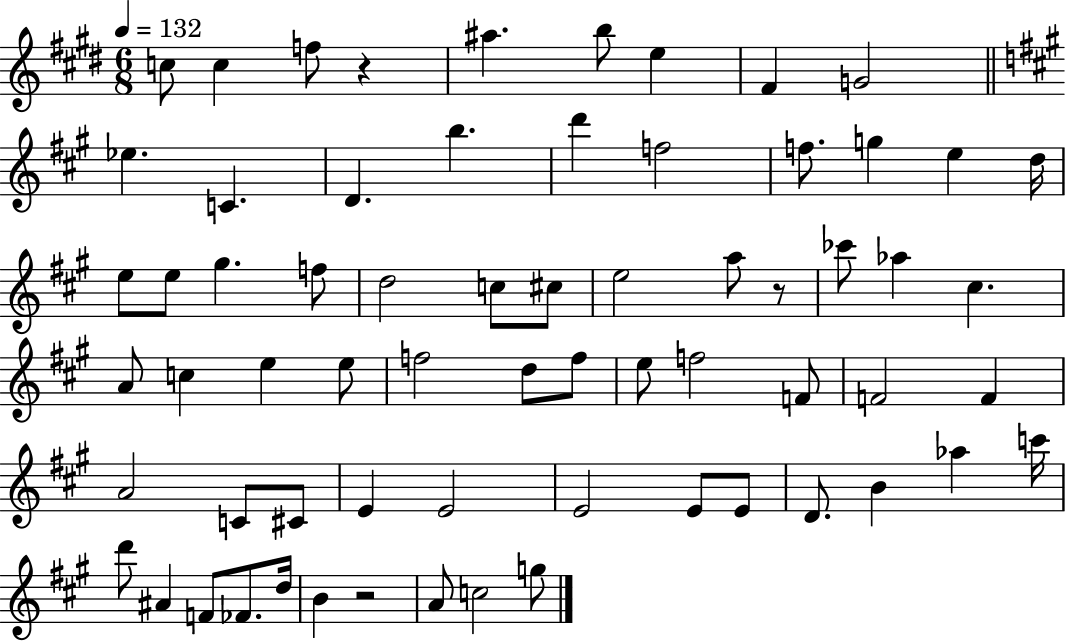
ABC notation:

X:1
T:
M:6/8
L:1/8
Q:1/4=132
K:E
=c =c2 =f z2 | ^a3 b e2 | F2 =G4 ||
K:A
_e3 =C3 | D3 b3 | d'2 =f4 | =f3/2 =g2 e2 d/2 |
e e g3 =f | d4 =c ^c | e4 a z | _c' _a2 ^c3 |
A =c2 e2 e | =f4 d =f | e =f4 =F | =F4 =F2 |
A4 =C ^C | E2 E4 | E4 E E | D3/2 B2 _a2 =c'/2 |
d' ^A2 =F _F3/2 d/2 | B2 z4 | A =c4 =g |]